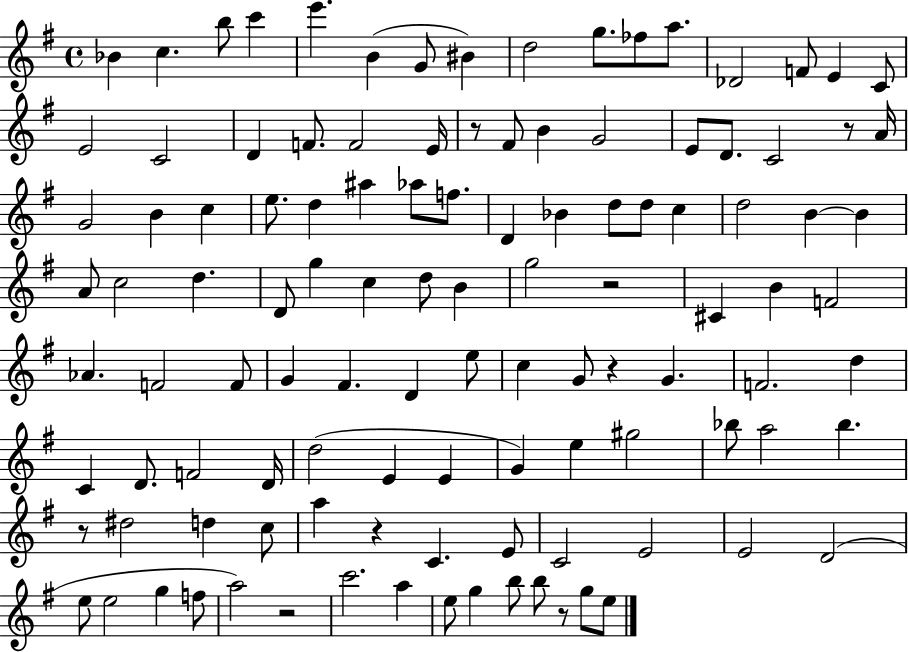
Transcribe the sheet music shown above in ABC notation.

X:1
T:
M:C
L:1/8
K:G
_B2 c3 =b c'2 | e'3 (B2 G ^B2) | d4 g3/2 _f a3/2 | _D4 =F E2 C |
E4 C4 | D2 =F3/2 =F4 E/2 | z F B2 G4 | E D3/2 C4 z A/2 |
G4 B2 c2 | e3/2 d2 ^a2 _a =f3/2 | D2 _B2 d d c2 | d4 B2- B2 |
A c4 d3 | D g2 c2 d B2 | g4 z4 | ^C2 B2 =F4 |
_A3 =F4 =F | G2 F3 D2 e | c2 G z2 G3 | =F6 d2 |
C2 D3/2 =F4 D/2 | (d4 E2 E2 | G2) e2 ^g4 | _b a4 _b3 |
z ^d4 =d2 c | a2 z2 C3 E | C4 E4 | E4 (D4 |
e e4 g2 =f | a4) z4 | c'6 a2 | e g2 b b z g e |]